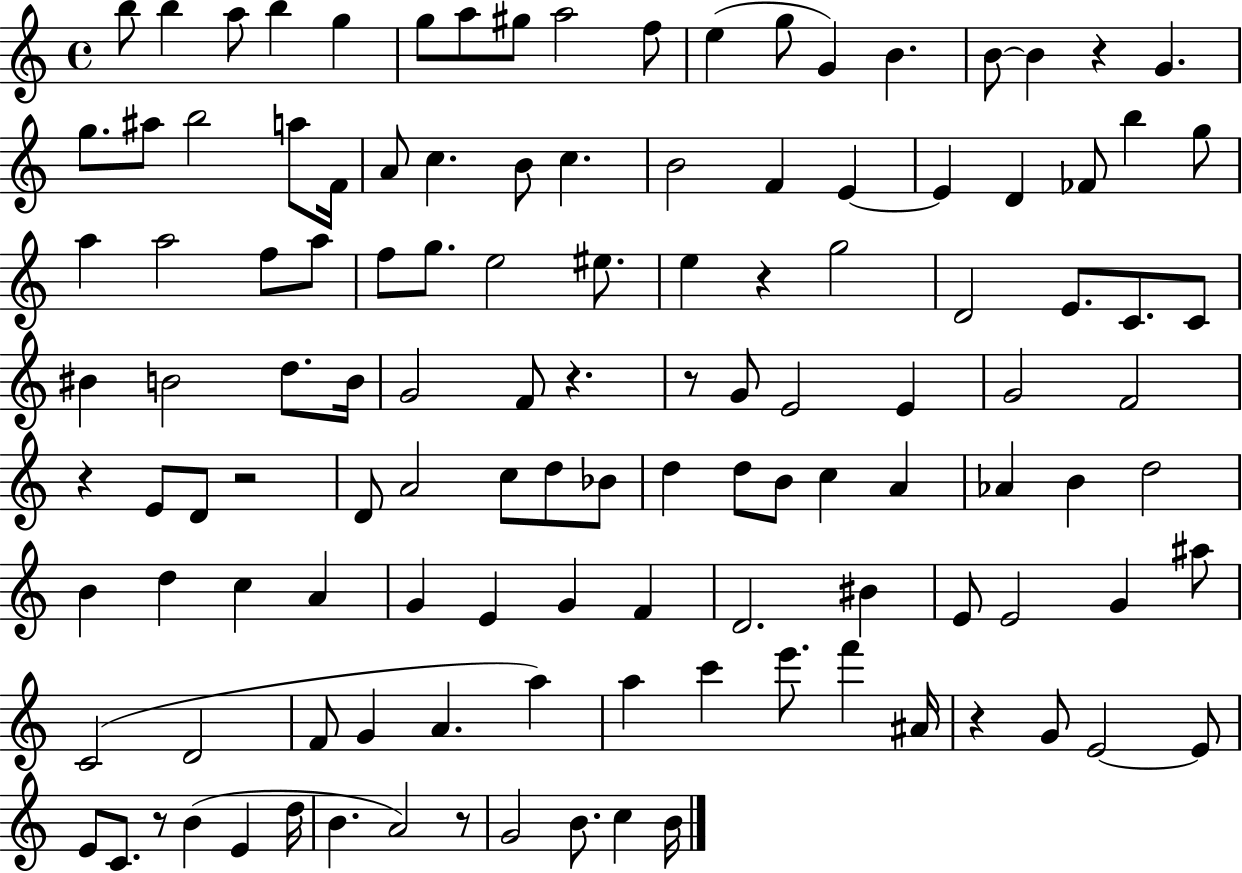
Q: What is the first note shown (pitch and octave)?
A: B5